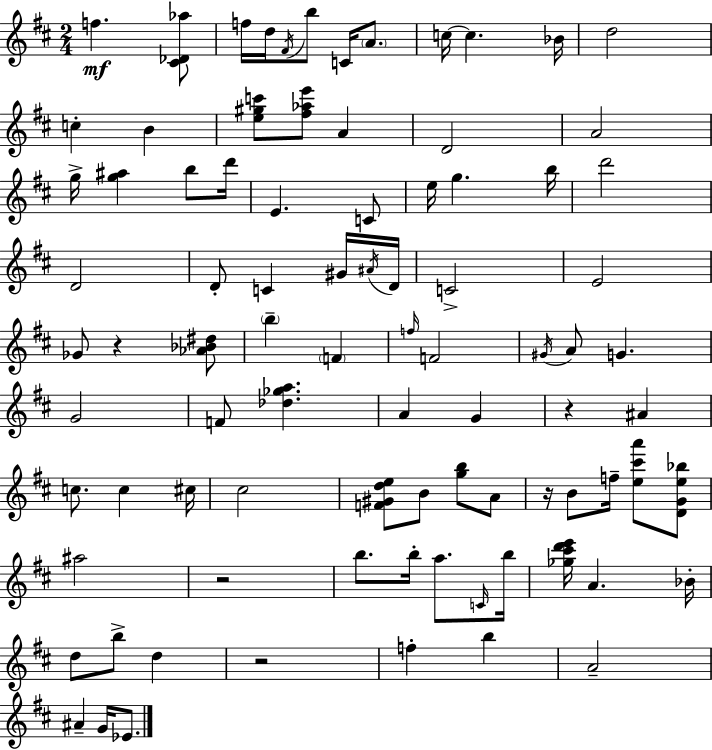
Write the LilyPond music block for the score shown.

{
  \clef treble
  \numericTimeSignature
  \time 2/4
  \key d \major
  f''4.\mf <cis' des' aes''>8 | f''16 d''16 \acciaccatura { fis'16 } b''8 c'16 \parenthesize a'8. | c''16~ c''4. bes'16 | d''2 | \break c''4-. b'4 | <e'' gis'' c'''>8 <fis'' aes'' e'''>8 a'4 | d'2 | a'2 | \break g''16-> <g'' ais''>4 b''8 d'''16 | e'4. c'8 | e''16 g''4. b''16 | d'''2 | \break d'2 | d'8-. c'4 gis'16 \acciaccatura { ais'16 } d'16 | c'2-> | e'2 | \break ges'8 r4 <aes' bes' dis''>8 | \parenthesize b''4-- \parenthesize f'4 | \grace { f''16 } f'2 | \acciaccatura { gis'16 } a'8 g'4. | \break g'2 | f'8 <des'' ges'' a''>4. | a'4 g'4 | r4 ais'4 | \break c''8. c''4 cis''16 | cis''2 | <f' gis' d'' e''>8 b'8 <g'' b''>8 a'8 | r16 b'8 f''16-- <e'' cis''' a'''>8 <d' g' e'' bes''>8 | \break ais''2 | r2 | b''8. b''16-. a''8. \grace { c'16 } b''16 | <ges'' cis''' d''' e'''>16 a'4. bes'16-. | \break d''8 b''8-> d''4 | r2 | f''4-. b''4 | a'2-- | \break ais'4-- g'16 ees'8. | \bar "|."
}